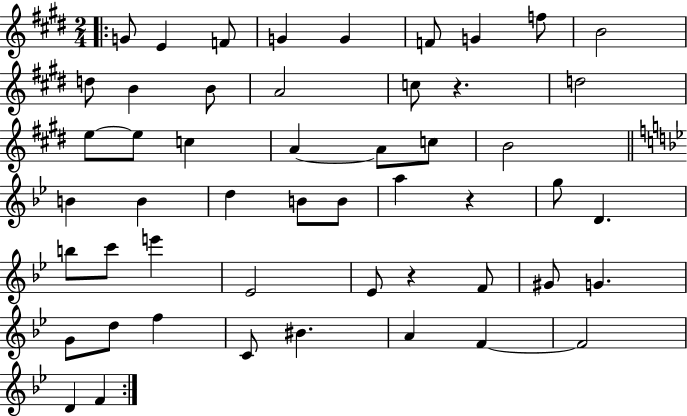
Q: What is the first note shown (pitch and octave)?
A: G4